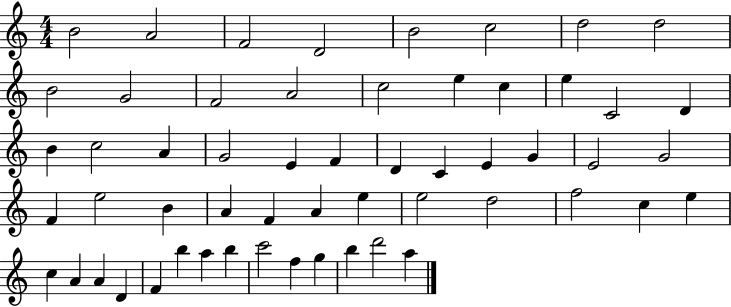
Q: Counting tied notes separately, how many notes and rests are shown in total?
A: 56